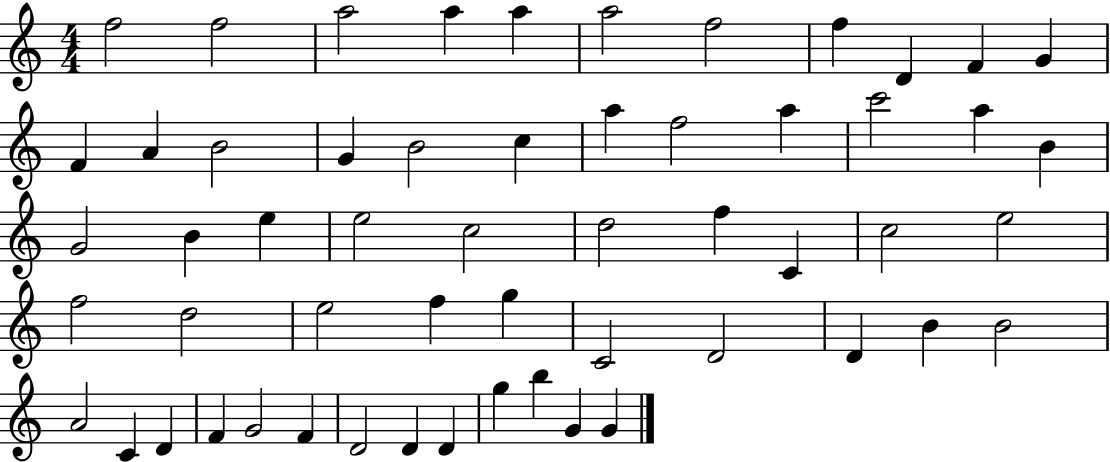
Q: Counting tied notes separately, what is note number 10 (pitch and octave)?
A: F4